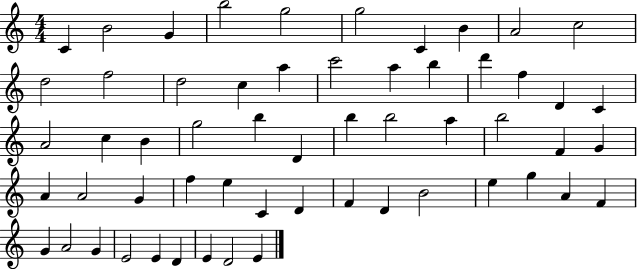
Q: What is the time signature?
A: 4/4